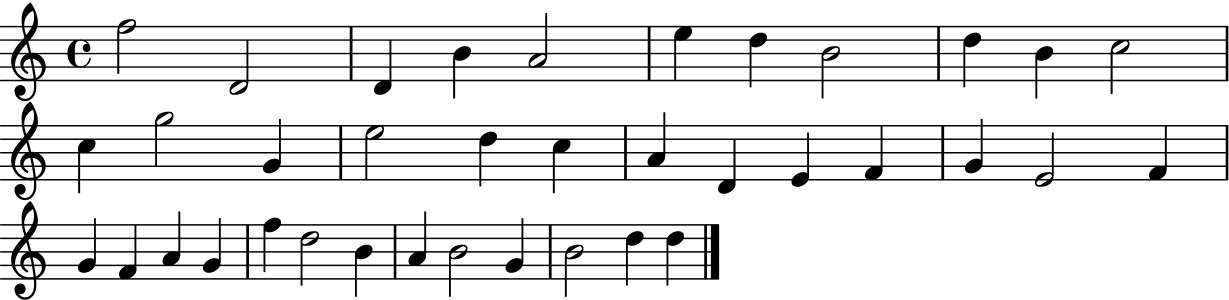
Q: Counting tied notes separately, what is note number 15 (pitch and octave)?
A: E5